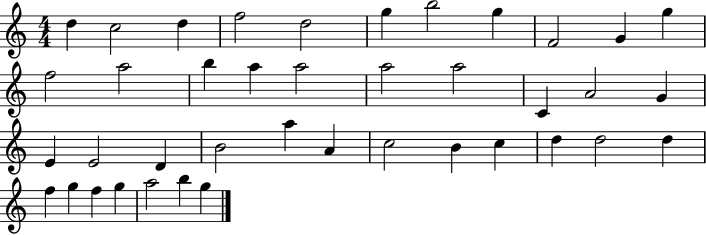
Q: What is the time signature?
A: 4/4